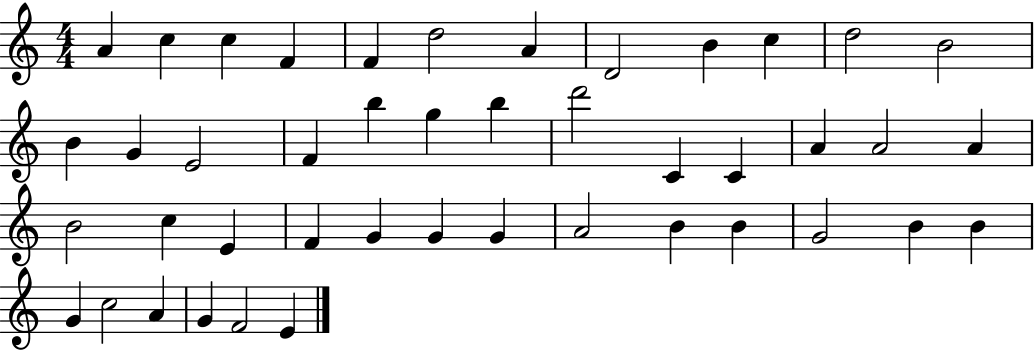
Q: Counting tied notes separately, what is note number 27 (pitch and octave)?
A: C5